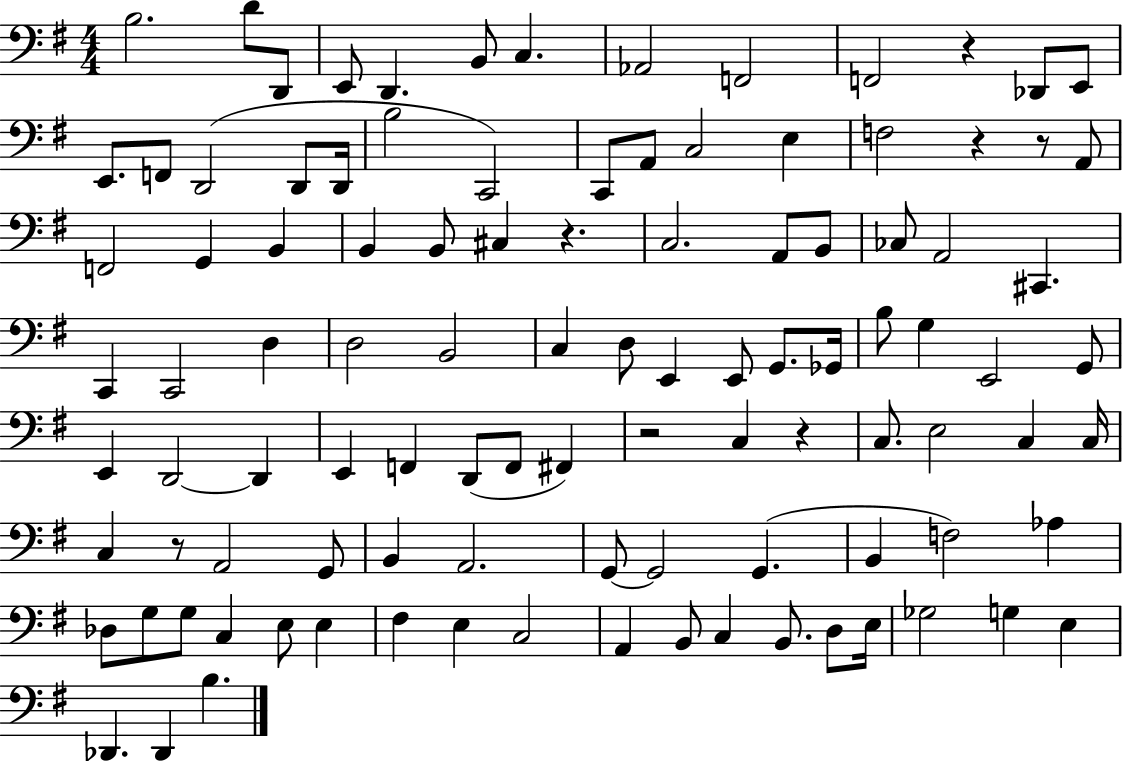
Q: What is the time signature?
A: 4/4